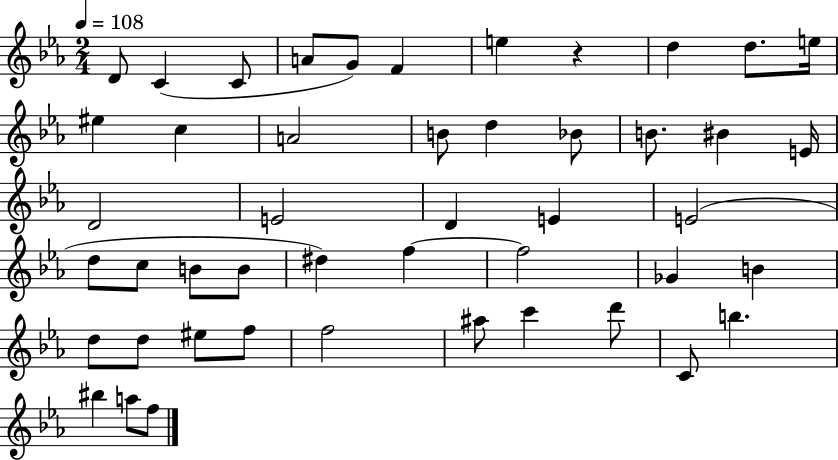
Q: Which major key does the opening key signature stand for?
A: Eb major